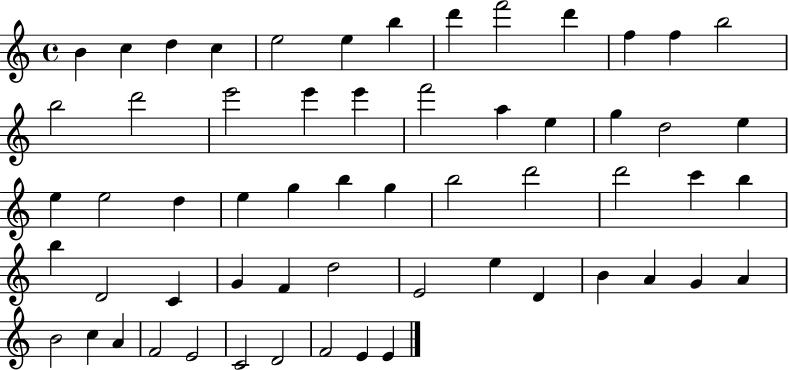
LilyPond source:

{
  \clef treble
  \time 4/4
  \defaultTimeSignature
  \key c \major
  b'4 c''4 d''4 c''4 | e''2 e''4 b''4 | d'''4 f'''2 d'''4 | f''4 f''4 b''2 | \break b''2 d'''2 | e'''2 e'''4 e'''4 | f'''2 a''4 e''4 | g''4 d''2 e''4 | \break e''4 e''2 d''4 | e''4 g''4 b''4 g''4 | b''2 d'''2 | d'''2 c'''4 b''4 | \break b''4 d'2 c'4 | g'4 f'4 d''2 | e'2 e''4 d'4 | b'4 a'4 g'4 a'4 | \break b'2 c''4 a'4 | f'2 e'2 | c'2 d'2 | f'2 e'4 e'4 | \break \bar "|."
}